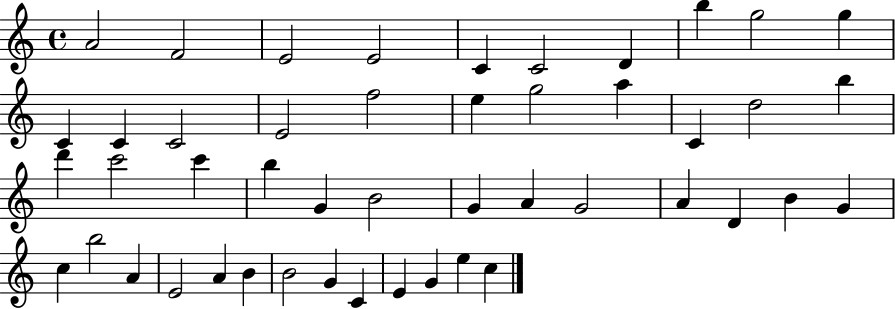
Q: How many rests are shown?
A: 0